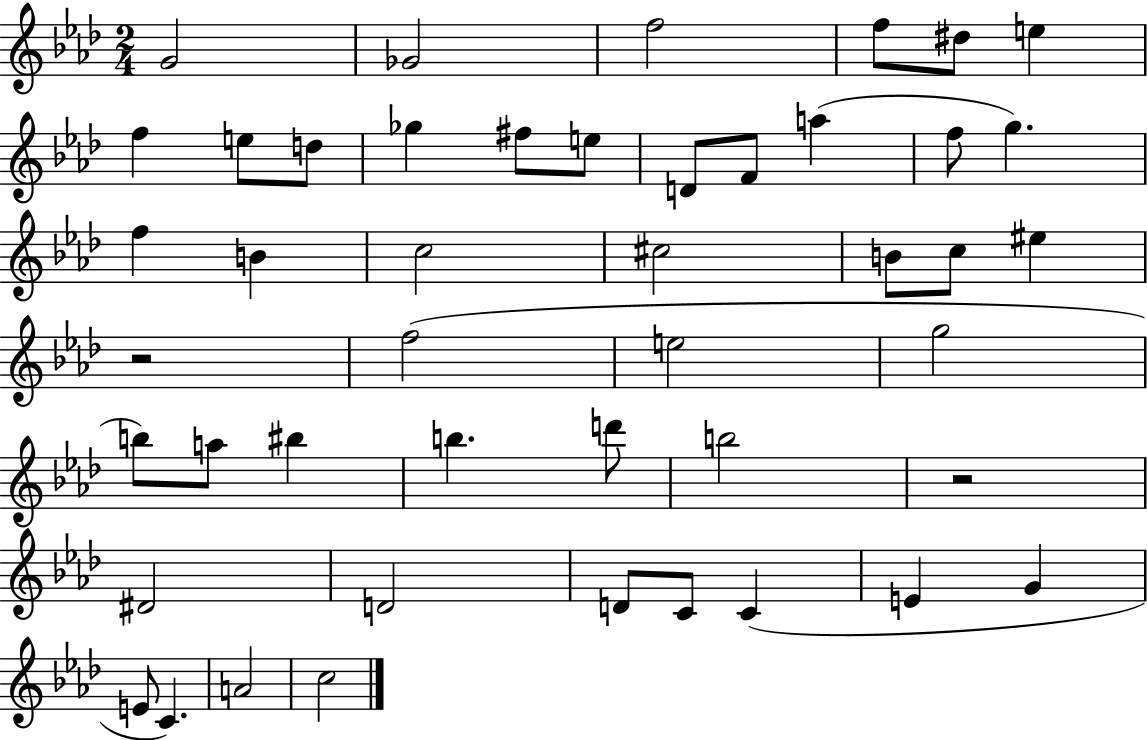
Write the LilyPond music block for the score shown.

{
  \clef treble
  \numericTimeSignature
  \time 2/4
  \key aes \major
  g'2 | ges'2 | f''2 | f''8 dis''8 e''4 | \break f''4 e''8 d''8 | ges''4 fis''8 e''8 | d'8 f'8 a''4( | f''8 g''4.) | \break f''4 b'4 | c''2 | cis''2 | b'8 c''8 eis''4 | \break r2 | f''2( | e''2 | g''2 | \break b''8) a''8 bis''4 | b''4. d'''8 | b''2 | r2 | \break dis'2 | d'2 | d'8 c'8 c'4( | e'4 g'4 | \break e'8 c'4.) | a'2 | c''2 | \bar "|."
}